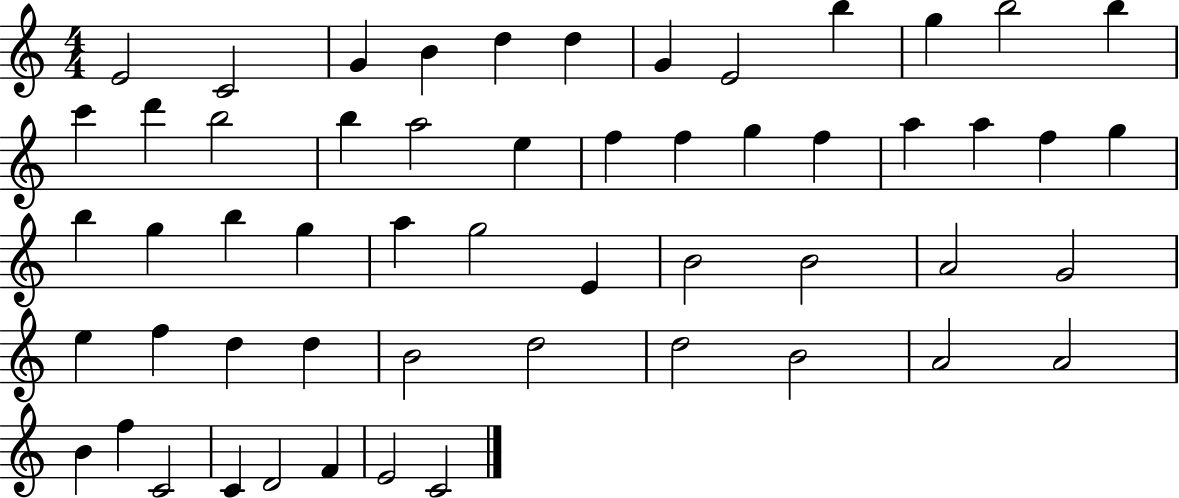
E4/h C4/h G4/q B4/q D5/q D5/q G4/q E4/h B5/q G5/q B5/h B5/q C6/q D6/q B5/h B5/q A5/h E5/q F5/q F5/q G5/q F5/q A5/q A5/q F5/q G5/q B5/q G5/q B5/q G5/q A5/q G5/h E4/q B4/h B4/h A4/h G4/h E5/q F5/q D5/q D5/q B4/h D5/h D5/h B4/h A4/h A4/h B4/q F5/q C4/h C4/q D4/h F4/q E4/h C4/h